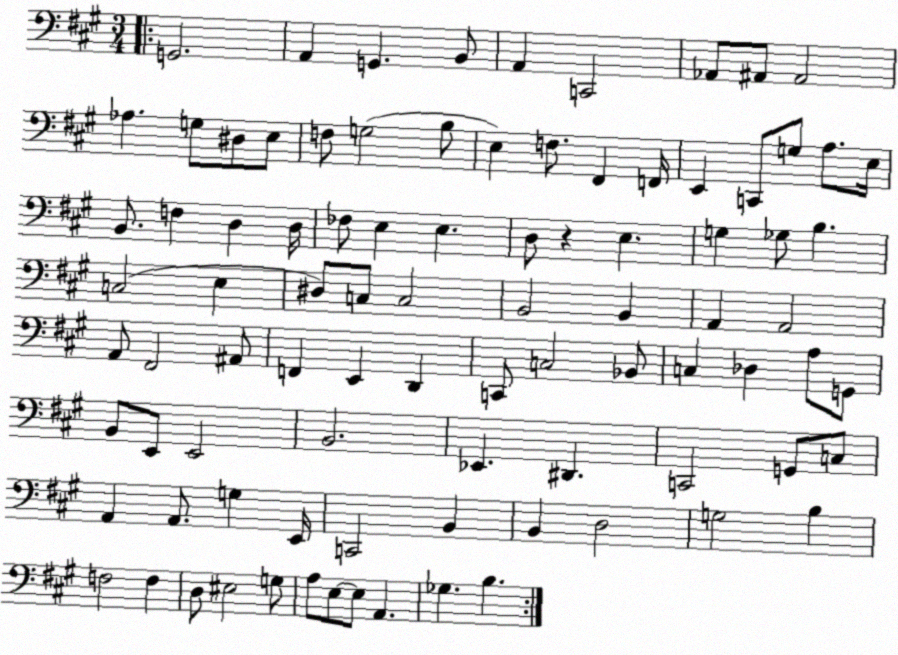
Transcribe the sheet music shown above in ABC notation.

X:1
T:
M:3/4
L:1/8
K:A clef=bass
|: =G,,6 | A,,2 =G,,3 B,, | A,,2 =C,,4 | _A,, ^A,, ^A,,4 |
_A,3 =G, ^D, E, | =F, (=G,4 B, | E,2) =F,3/2 ^F,,2 =F,,/2 | E,,2 =C,, =G, A,3/2 E,/2 |
B,,3/2 =F,2 D,2 D,/2 | _F, E,2 E,3 | D, z2 E,3 | =G,2 _G, B,3 |
(=C,4 E,2 | ^D,) =C, =C,4 | B,,4 B,,2 | A,,2 A,,4 |
A,, F,,4 ^A,, | =F,,2 E,,2 D,,2 | =C,, =C,4 _B,, | =C,2 _D,2 A, =G,, |
B,, E,, E,,4 | B,,6 | _E,,3 ^D,,3 | =C,,4 =G,, =C, |
A,,2 A,,3/2 =G,2 E,,/2 | =C,,4 B,,2 | B,,2 D,4 | =G,4 B,2 |
=F,4 =F,2 | D, ^E,4 =G, | A, E,- E, A,,3 | _G,3 B,3 :|